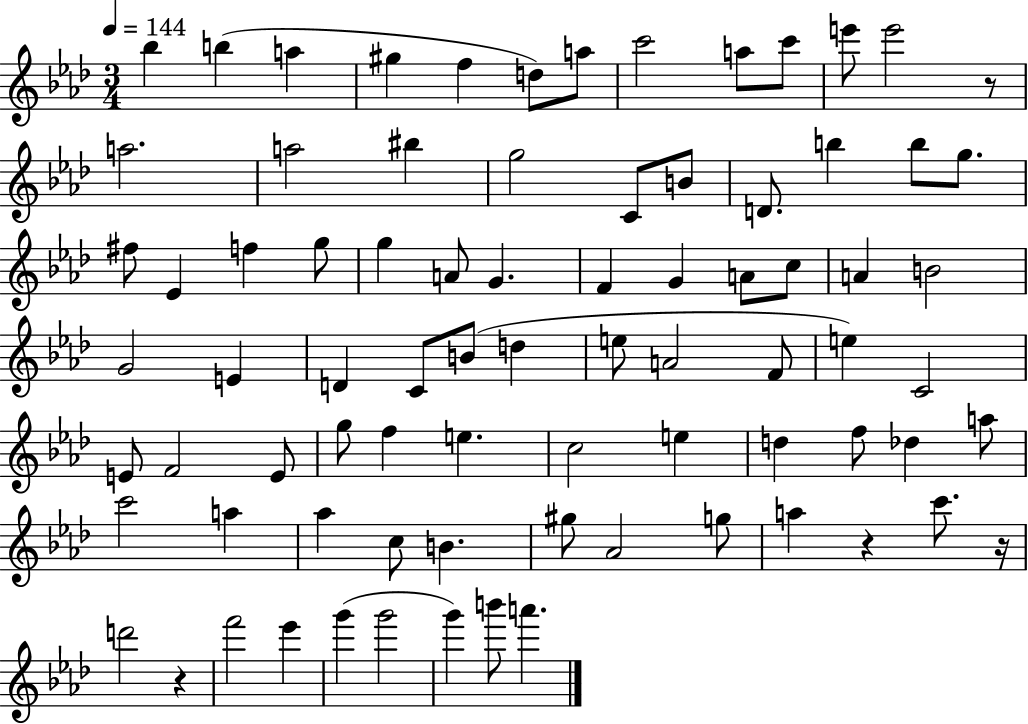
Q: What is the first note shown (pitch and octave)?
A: Bb5